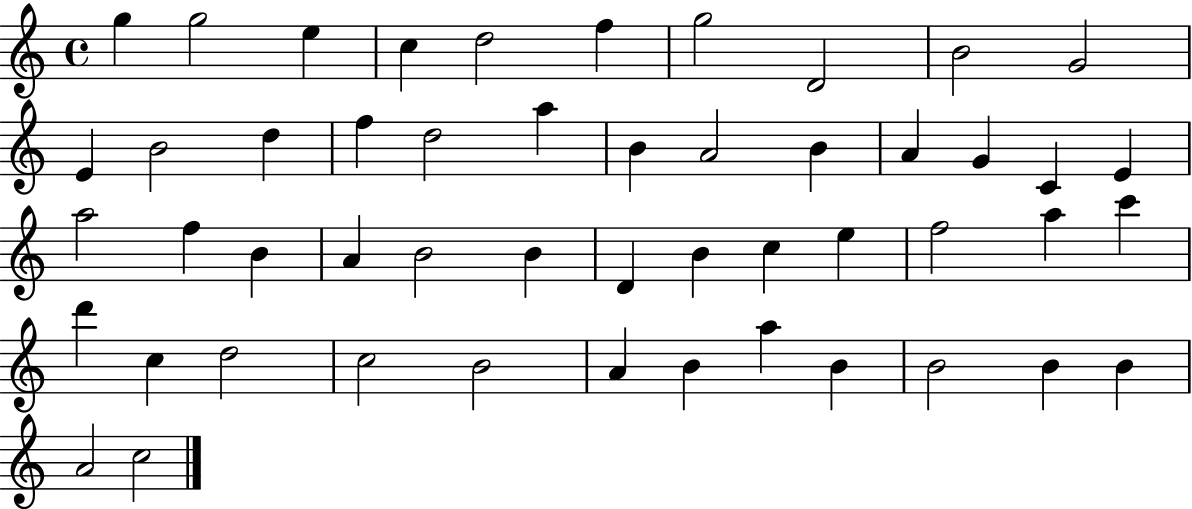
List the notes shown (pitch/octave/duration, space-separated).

G5/q G5/h E5/q C5/q D5/h F5/q G5/h D4/h B4/h G4/h E4/q B4/h D5/q F5/q D5/h A5/q B4/q A4/h B4/q A4/q G4/q C4/q E4/q A5/h F5/q B4/q A4/q B4/h B4/q D4/q B4/q C5/q E5/q F5/h A5/q C6/q D6/q C5/q D5/h C5/h B4/h A4/q B4/q A5/q B4/q B4/h B4/q B4/q A4/h C5/h